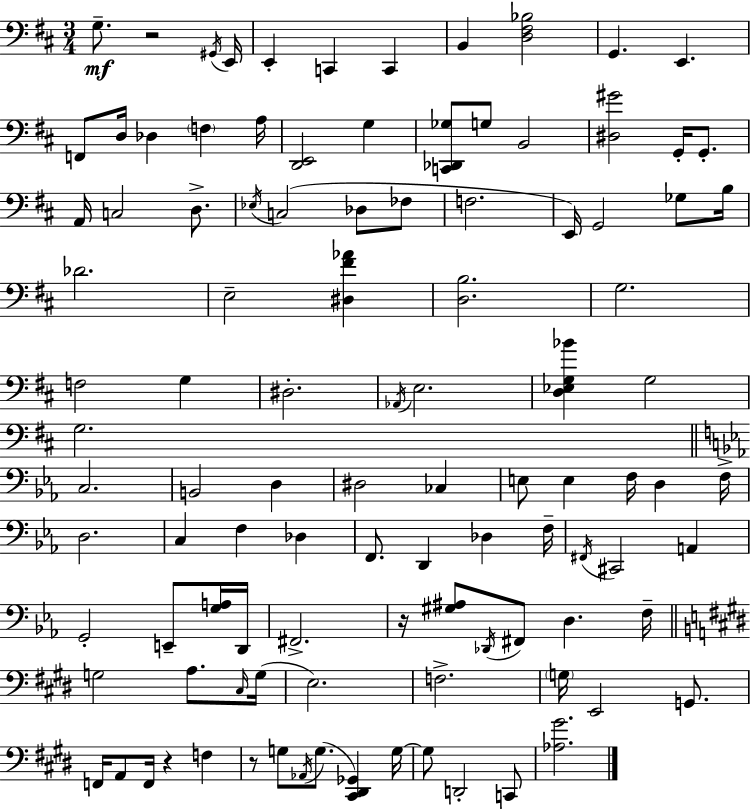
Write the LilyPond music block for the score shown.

{
  \clef bass
  \numericTimeSignature
  \time 3/4
  \key d \major
  g8.--\mf r2 \acciaccatura { gis,16 } e,16 | e,4-. c,4 c,4 | b,4 <d fis bes>2 | g,4. e,4. | \break f,8 d16 des4 \parenthesize f4 a16 | <d, e,>2 g4 | <c, des, ges>8 g8 b,2 | <dis gis'>2 g,16-. g,8.-. | \break a,16 c2 d8.-> | \acciaccatura { ees16 }( c2 des8 fes8 | f2. | e,16) g,2 ges8 b16 | \break des'2. | e2-- <dis fis' aes'>4 | <d b>2. | g2. | \break f2 g4 | dis2.-. | \acciaccatura { aes,16 } e2. | <d ees g bes'>4 g2 | \break g2. | \bar "||" \break \key ees \major c2. | b,2 d4 | dis2 ces4 | e8 e4 f16 d4 f16-> | \break d2. | c4 f4 des4 | f,8. d,4 des4 f16-- | \acciaccatura { fis,16 } cis,2 a,4 | \break g,2-. e,8-- <g a>16 d,16 | fis,2.-> | r16 <gis ais>8 \acciaccatura { des,16 } fis,8 d4. f16-- | \bar "||" \break \key e \major g2 a8. \grace { cis16 }( g16 | e2.) | f2.-> | \parenthesize g16 e,2 g,8. | \break f,16 a,8 f,16 r4 f4 | r8 g8 \acciaccatura { aes,16 }( g8. <cis, dis, ges,>4) g16~ | g8 d,2-. c,8 | <aes gis'>2. | \break \bar "|."
}